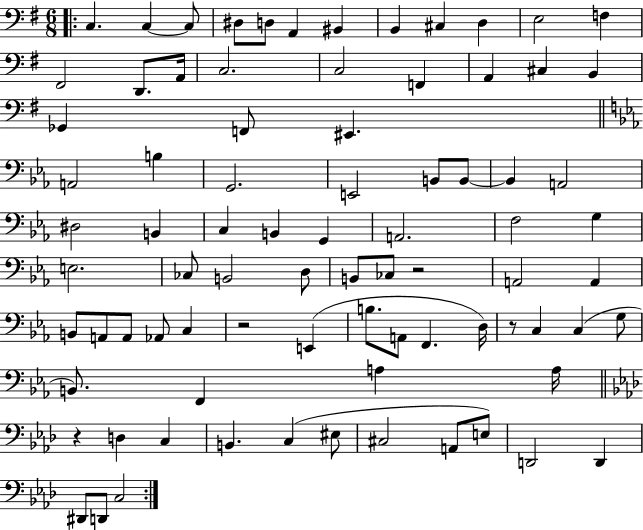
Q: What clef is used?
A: bass